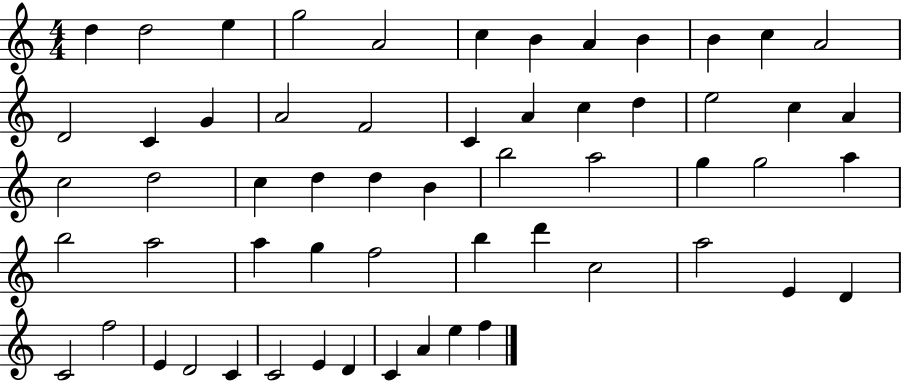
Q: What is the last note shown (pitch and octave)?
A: F5